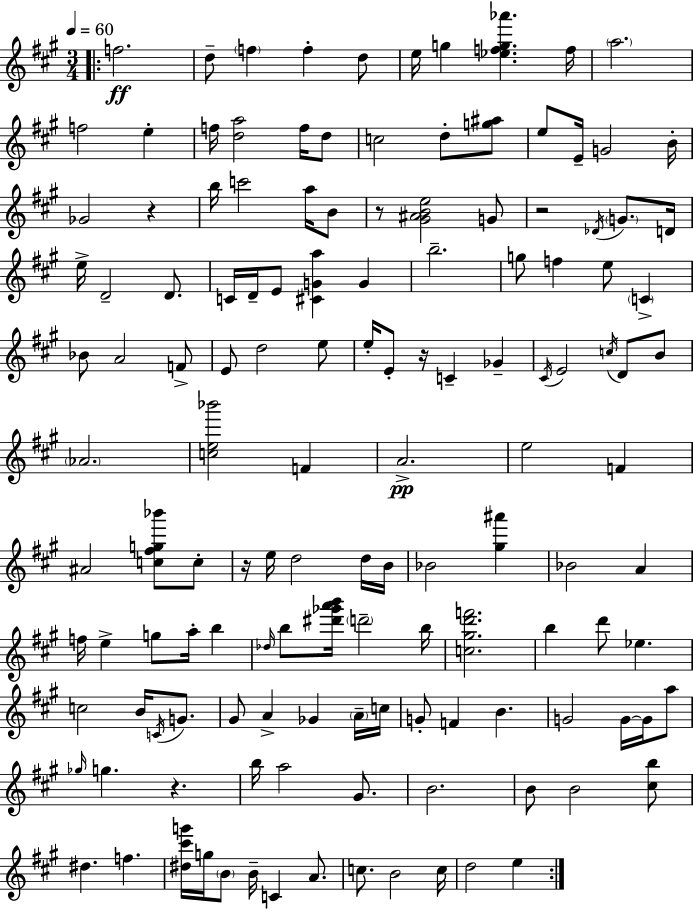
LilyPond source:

{
  \clef treble
  \numericTimeSignature
  \time 3/4
  \key a \major
  \tempo 4 = 60
  \repeat volta 2 { \bar ".|:" f''2.\ff | d''8-- \parenthesize f''4 f''4-. d''8 | e''16 g''4 <ees'' f'' g'' aes'''>4. f''16 | \parenthesize a''2. | \break f''2 e''4-. | f''16 <d'' a''>2 f''16 d''8 | c''2 d''8-. <g'' ais''>8 | e''8 e'16-- g'2 b'16-. | \break ges'2 r4 | b''16 c'''2 a''16 b'8 | r8 <gis' ais' b' e''>2 g'8 | r2 \acciaccatura { des'16 } \parenthesize g'8. d'16 | \break e''16-> d'2-- d'8. | c'16 d'16-- e'8 <cis' g' a''>4 g'4 | b''2.-- | g''8 f''4 e''8 \parenthesize c'4-> | \break bes'8 a'2 f'8-> | e'8 d''2 e''8 | e''16-. e'8-. r16 c'4-- ges'4-- | \acciaccatura { cis'16 } e'2 \acciaccatura { c''16 } d'8 b'8 | \break \parenthesize aes'2. | <c'' e'' bes'''>2 f'4 | a'2.->\pp | e''2 f'4 | \break ais'2 <c'' fis'' g'' bes'''>8 c''8-. | r16 e''16 d''2 d''16 b'16 | bes'2 <gis'' ais'''>4 | bes'2 a'4 | \break f''16 e''4-> g''8 a''16-. b''4 | \grace { des''16 } b''8 <dis''' ges''' a''' b'''>16 \parenthesize d'''2-- b''16 | <c'' gis'' d''' f'''>2. | b''4 d'''8 ees''4. | \break c''2 b'16 \acciaccatura { c'16 } g'8. | gis'8 a'4-> ges'4 \parenthesize a'16-- c''16 | g'8-. f'4 b'4. | g'2 g'16~ g'16 a''8 | \break \grace { ges''16 } g''4. r4. | b''16 a''2 gis'8. | b'2. | b'8 b'2 <cis'' b''>8 | \break dis''4. f''4. | <dis'' cis''' g'''>16 g''16 \parenthesize b'8 b'16-- c'4 a'8. | c''8. b'2 c''16 | d''2 e''4 | \break }
}